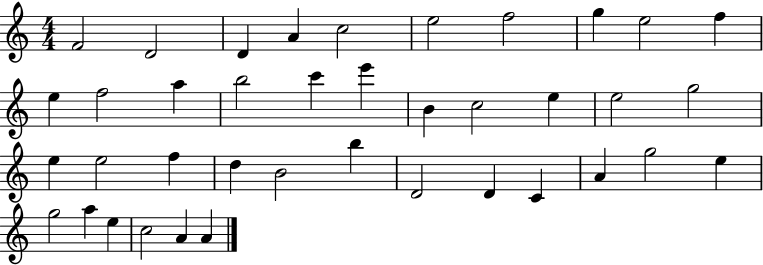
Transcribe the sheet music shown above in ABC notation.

X:1
T:
M:4/4
L:1/8
K:C
F4 D4 | D2 A2 c4 | e4 f4 | g2 e4 f2 |
e2 f4 a2 | b4 c'2 e'2 | B2 c4 e2 | e4 g4 |
e2 e4 f2 | d2 B4 b2 | D4 D2 C2 | A2 g4 e2 |
g4 a2 e2 | c4 A2 A2 |]